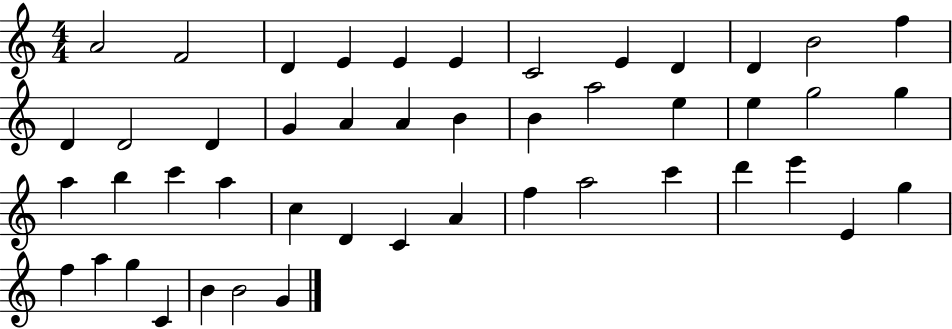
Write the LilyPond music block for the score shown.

{
  \clef treble
  \numericTimeSignature
  \time 4/4
  \key c \major
  a'2 f'2 | d'4 e'4 e'4 e'4 | c'2 e'4 d'4 | d'4 b'2 f''4 | \break d'4 d'2 d'4 | g'4 a'4 a'4 b'4 | b'4 a''2 e''4 | e''4 g''2 g''4 | \break a''4 b''4 c'''4 a''4 | c''4 d'4 c'4 a'4 | f''4 a''2 c'''4 | d'''4 e'''4 e'4 g''4 | \break f''4 a''4 g''4 c'4 | b'4 b'2 g'4 | \bar "|."
}